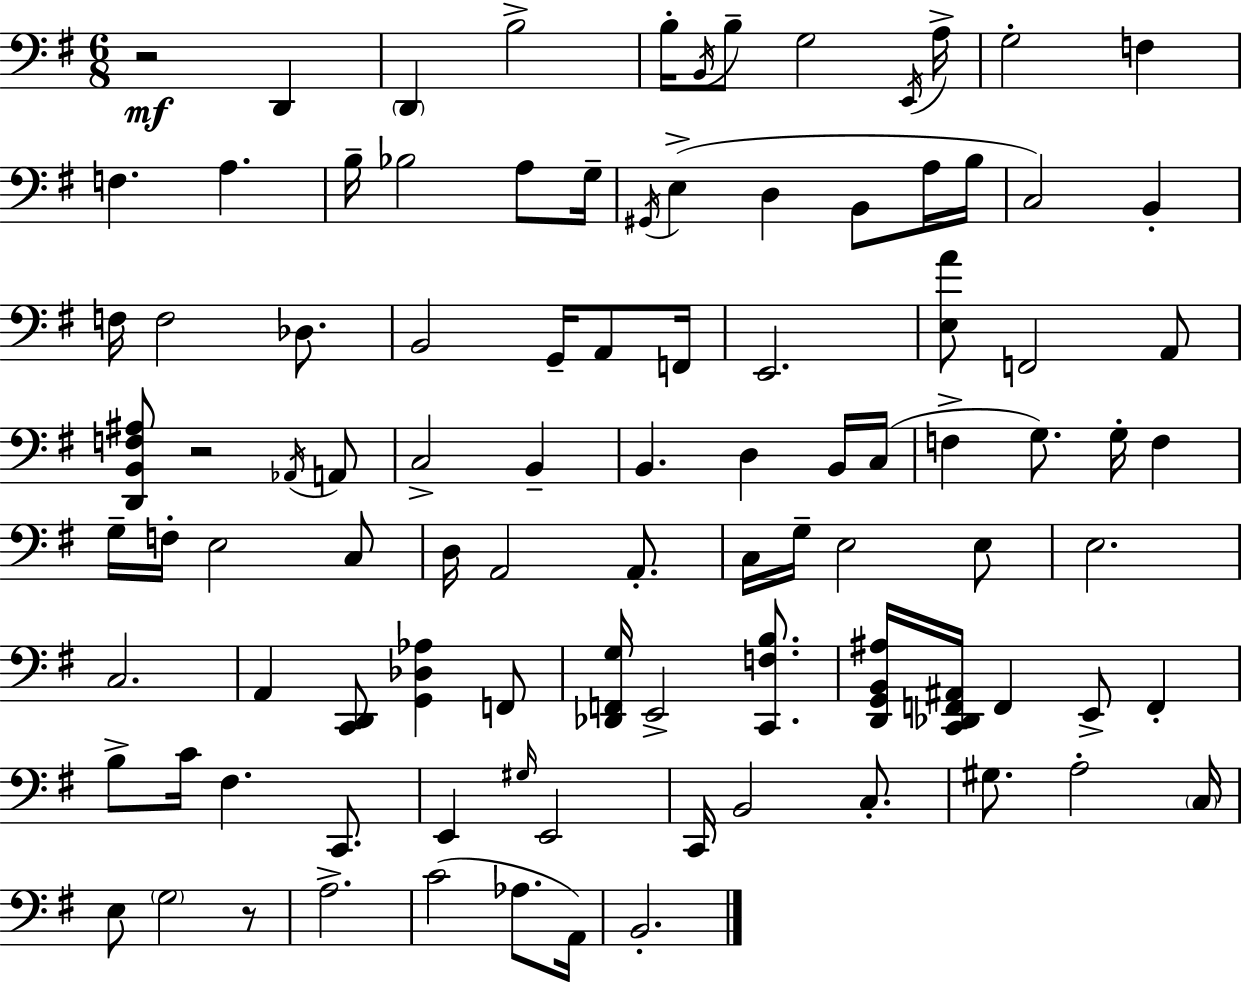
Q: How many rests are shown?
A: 3